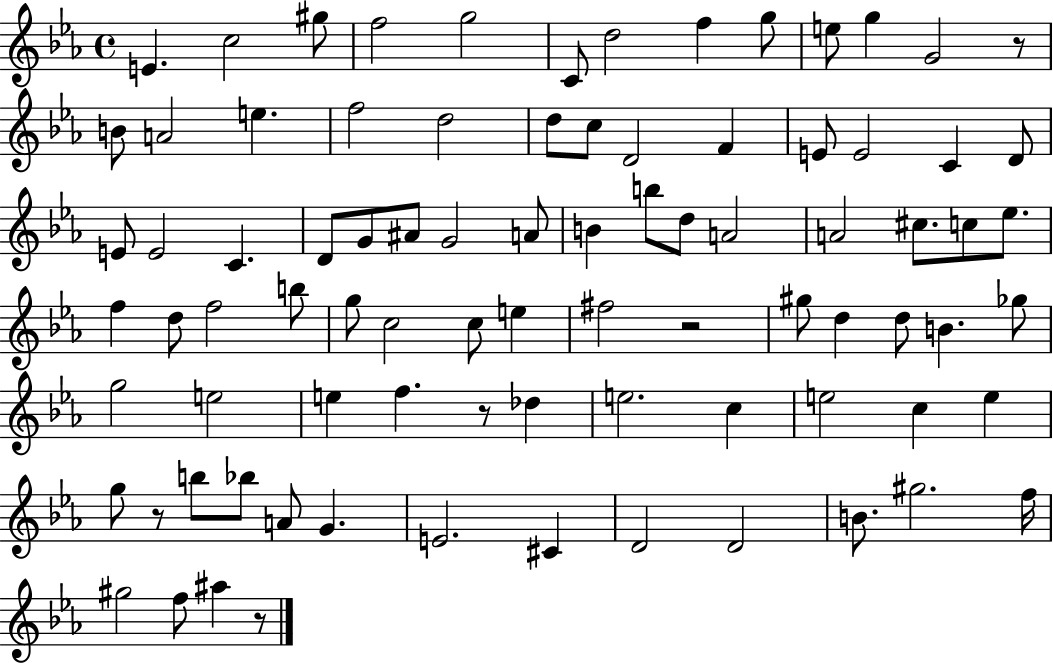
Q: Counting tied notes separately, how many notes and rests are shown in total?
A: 85